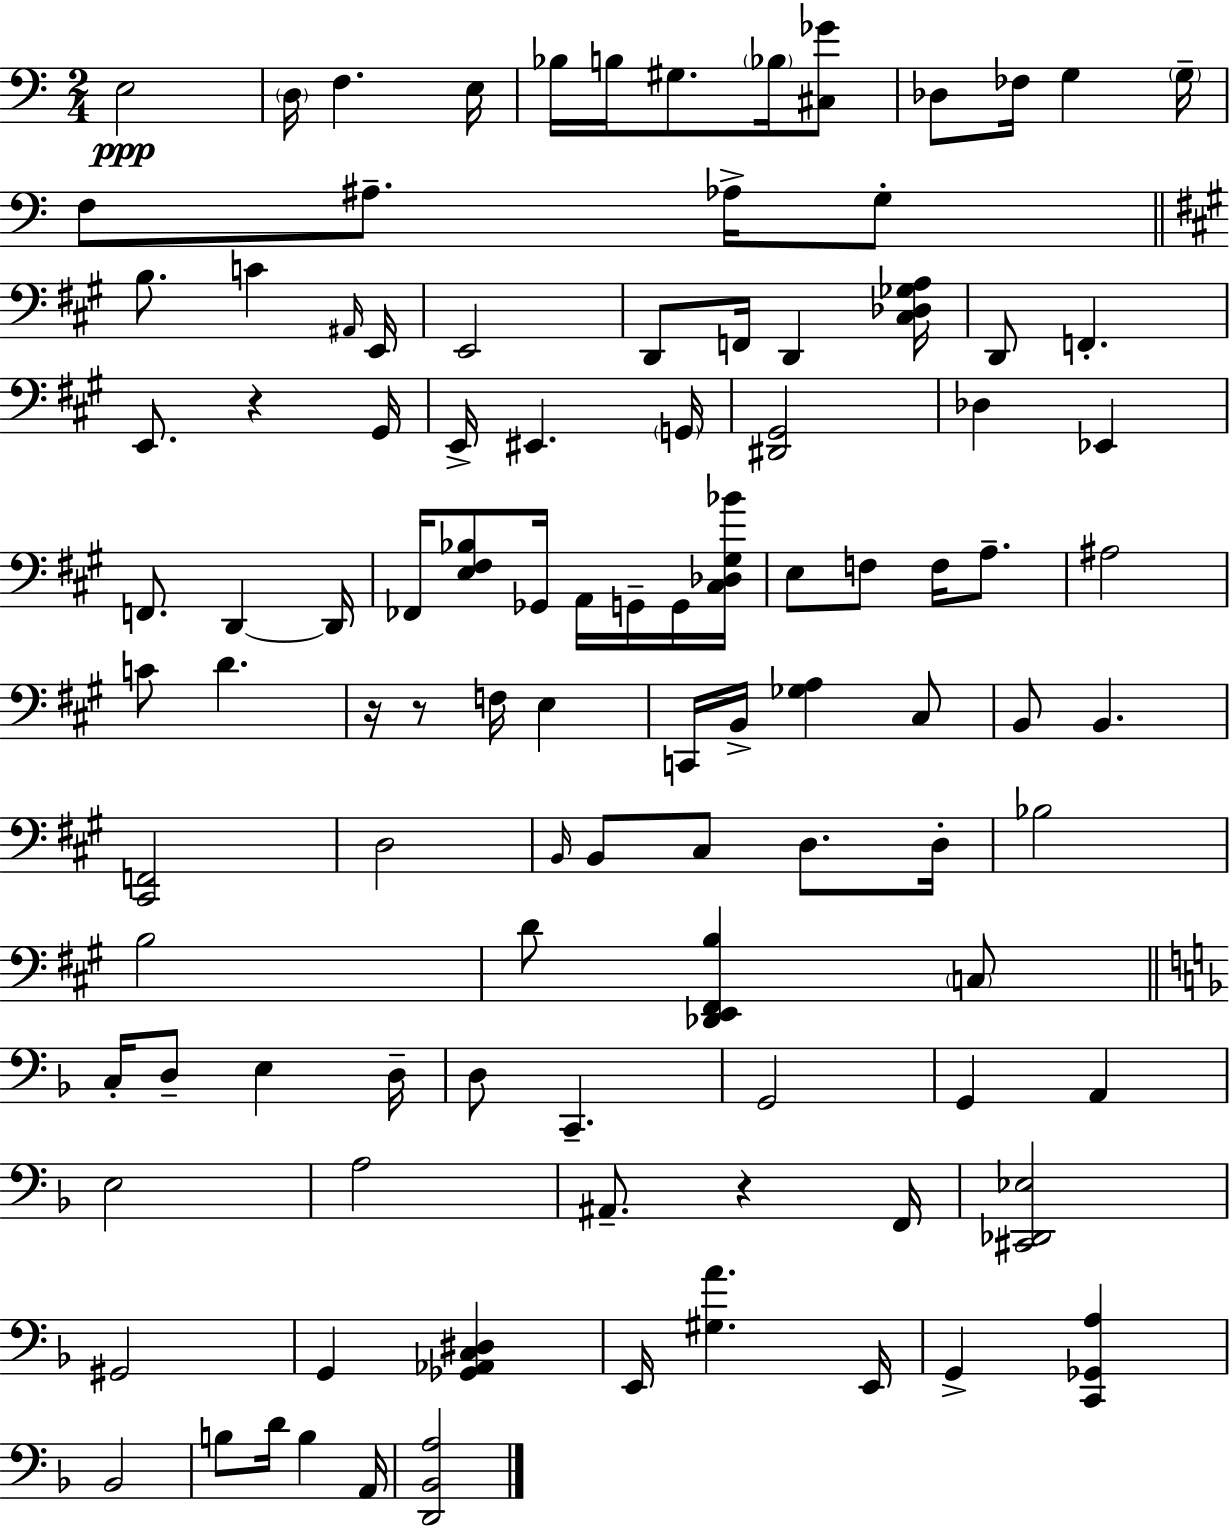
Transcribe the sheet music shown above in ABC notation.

X:1
T:
M:2/4
L:1/8
K:Am clef=bass
!ppp!E,4 | D,/2 F,3 E,/2 | _B,/2 =B,/2 ^G,3/2 _B,/2 [^C,_G] | _D, _F,/2 G,2 !tenuto!G,/2 |
F, !tenuto!^A,3/2 !accent!_A,/2 .G, ||
K:A clef=bass
B,3/2 =C2 {^A,,/2} E,,/2 | E,,4 | D,, =F,,/2 D,,2 [C,_D,_G,A,]/2 | D,, .=F,,3 |
E,,3/2 z2 G,,/2 | !accent!E,,/2 ^E,,3 =G,,/2 | [^D,,G,,]4 | _D,2 _E,,2 |
=F,,3/2 D,,2- D,,/2 | _F,,/2 [E,^F,_B,] _G,,/2 A,,/2 !tenuto!=G,,/2 =G,,/2 [C,_D,^G,_B]/2 | E, =F, =F,/2 !tenuto!A,3/2 | ^A,4 |
=C D3 | z/2 z =F,/2 E,2 | =C,,/2 !accent!B,,/2 [_G,A,]2 ^C, | B,, B,,3 |
[C,,=F,,]4 | D,4 | {B,,/2} B,, C, D,3/2 .D,/2 | _B,4 |
B,4 | D [_D,,E,,F,,B,]2 =C, ||
K:Dm clef=bass
.C,/2 !tenuto!D, E,2 !tenuto!D,/2 | D, !tenuto!C,,3 | G,,4 | G,,2 A,,2 |
E,4 | A,4 | !tenuto!^A,,3/2 z2 F,,/2 | [^C,,_D,,_E,]4 |
^G,,4 | G,,2 [_G,,_A,,C,^D,]2 | E,,/2 [^G,A]3 E,,/2 | !accent!G,,2 [C,,_G,,A,]2 |
B,,4 | =B, D/2 =B,2 A,,/2 | [D,,B,,A,]4 |]